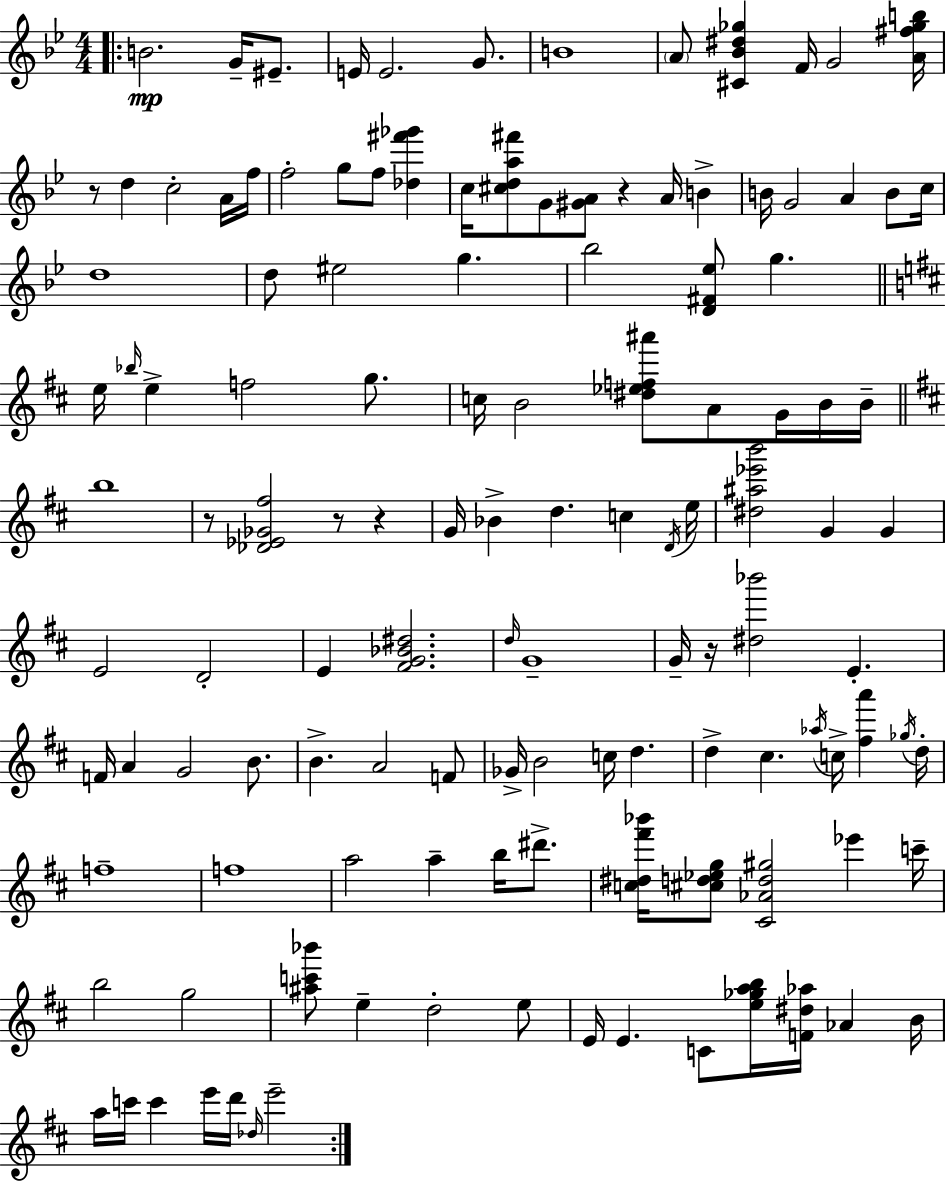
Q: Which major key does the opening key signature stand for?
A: Bb major